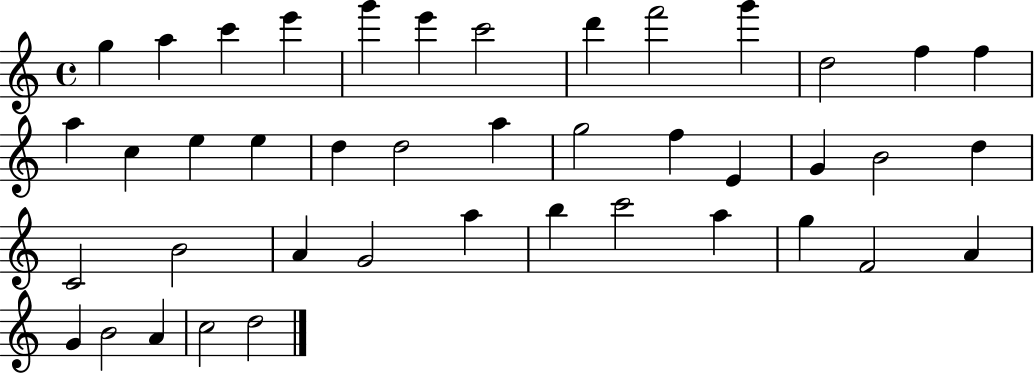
G5/q A5/q C6/q E6/q G6/q E6/q C6/h D6/q F6/h G6/q D5/h F5/q F5/q A5/q C5/q E5/q E5/q D5/q D5/h A5/q G5/h F5/q E4/q G4/q B4/h D5/q C4/h B4/h A4/q G4/h A5/q B5/q C6/h A5/q G5/q F4/h A4/q G4/q B4/h A4/q C5/h D5/h